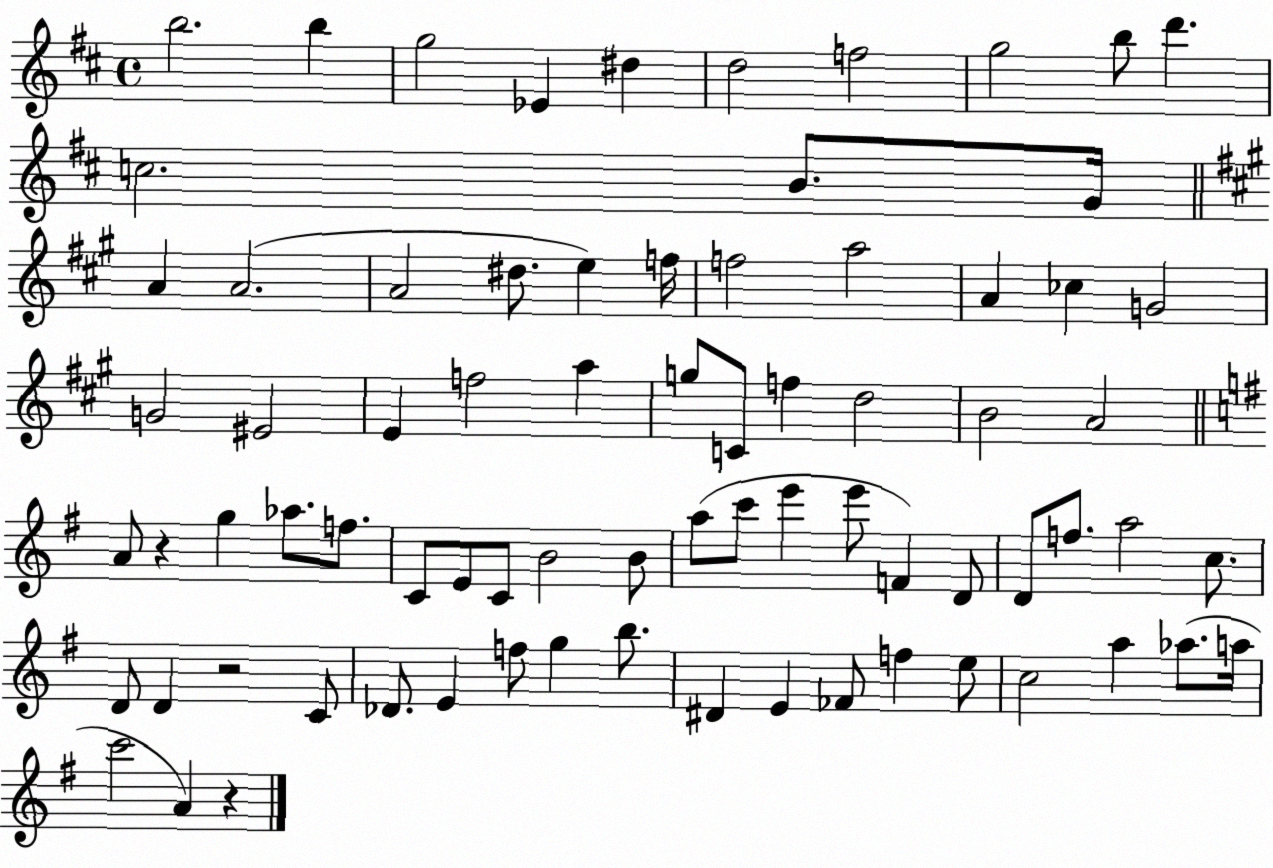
X:1
T:
M:C
L:1/8
K:D
b6 b2 | g4 _E2 ^d2 | d4 =f4 | g4 b d'3 |
=c6 B3/2 G/2 ||
K:A
A2 (A6 | A4 ^d3/2 e2) =f/2 | =f4 a4 | A2 _c2 =G4 |
=G4 ^E4 | E2 =f4 a2 | =g =C =f2 d4 | B4 A4 ||
K:Em
A z2 g2 _a3/2 =f3/2 | C E C B4 B | (a c' e'2 e' =F2) D | D =f3/2 a4 c3/2 |
D D2 z4 C | _D3/2 E2 =f g2 b3/2 | ^D2 E2 _F =f2 e | c4 a2 (_a3/2 =a/2 |
c'4 A2) z2 |]